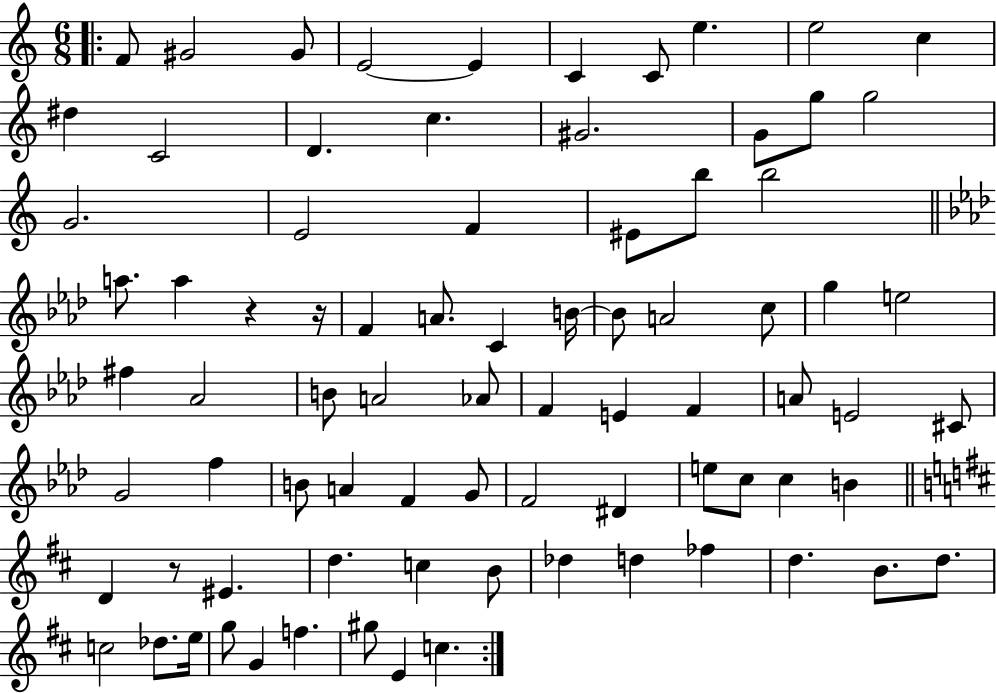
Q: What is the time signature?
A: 6/8